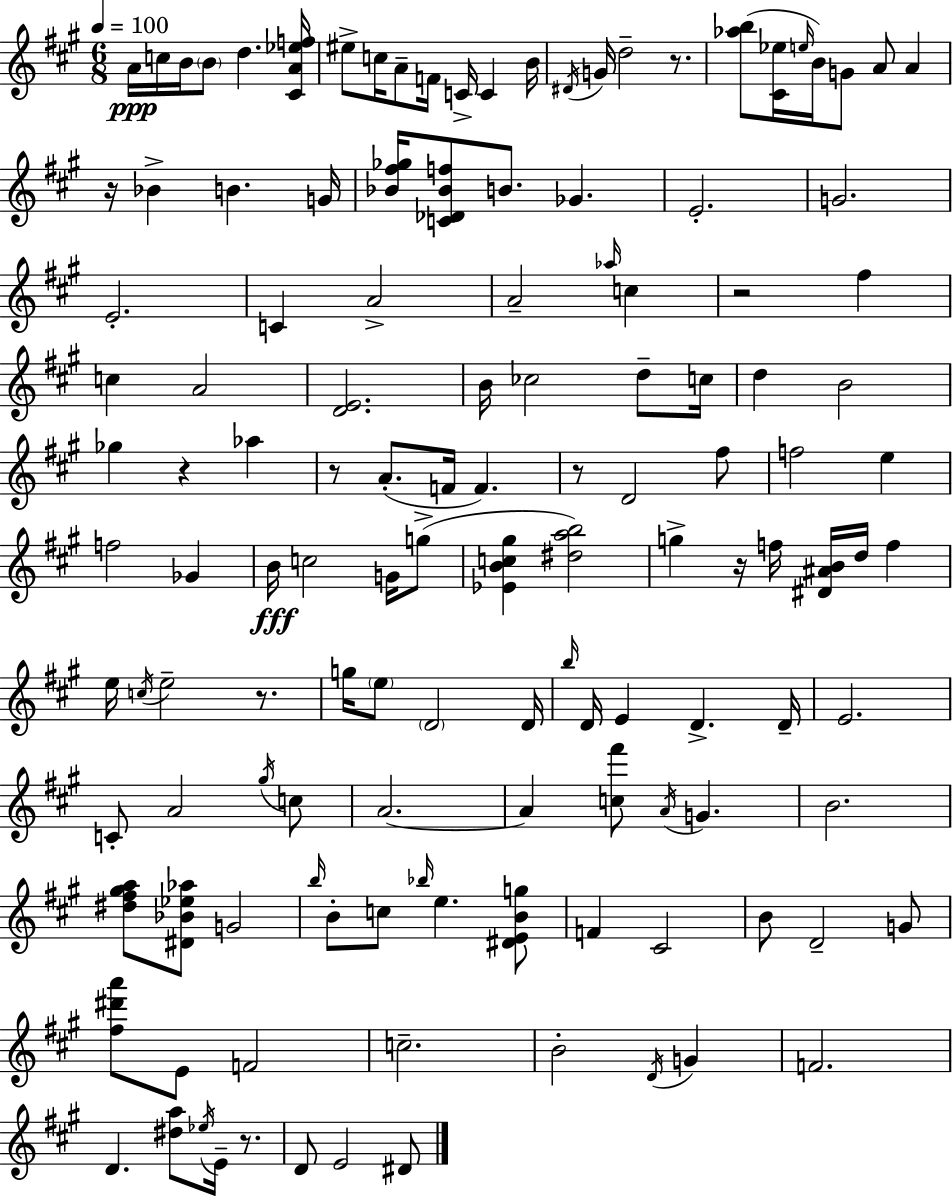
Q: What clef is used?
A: treble